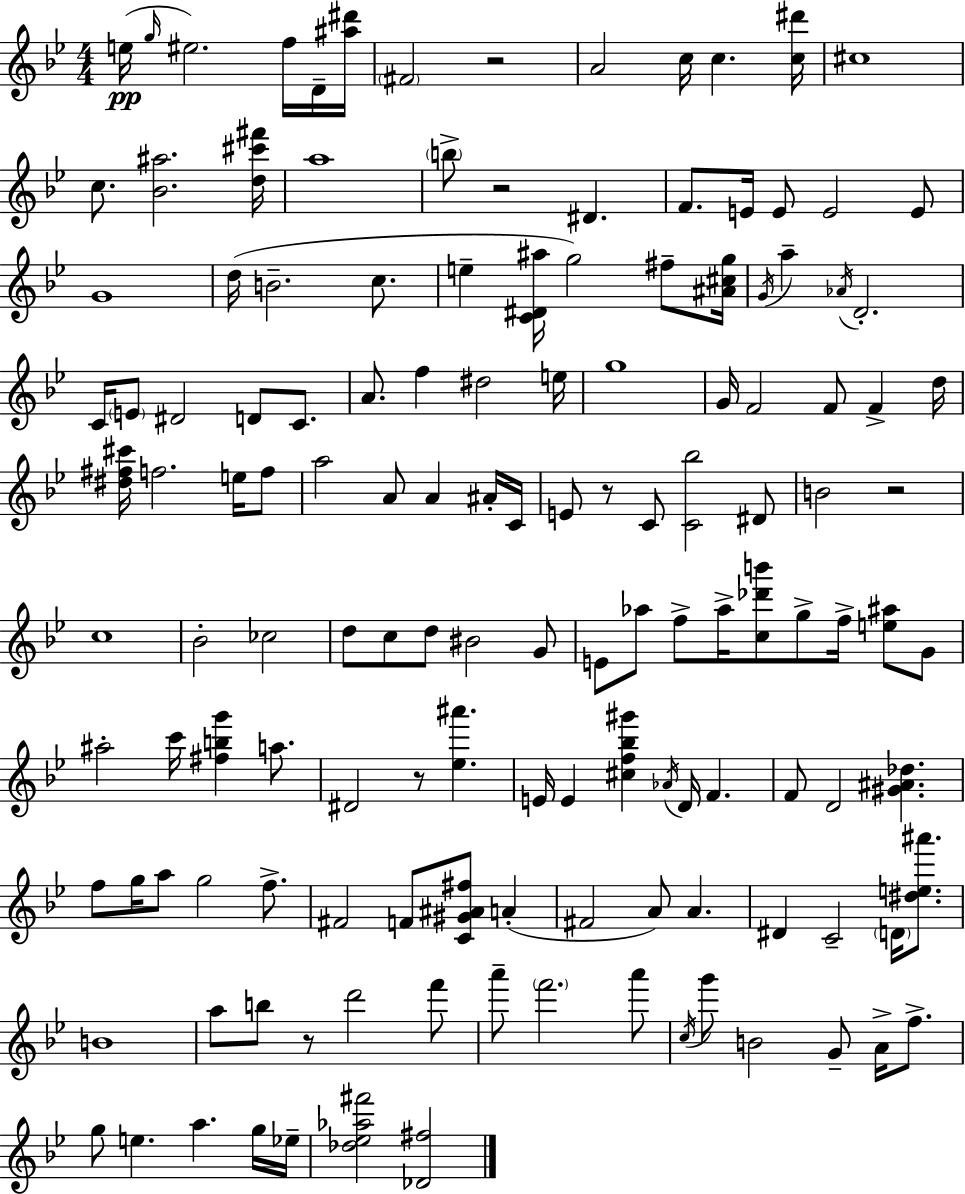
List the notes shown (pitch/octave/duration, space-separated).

E5/s {G5/s} E#5/h. F5/s D4/s [A#5,D#6]/s F#4/h R/h A4/h C5/s C5/q. [C5,D#6]/s C#5/w C5/e. [Bb4,A#5]/h. [D5,C#6,F#6]/s A5/w B5/e R/h D#4/q. F4/e. E4/s E4/e E4/h E4/e G4/w D5/s B4/h. C5/e. E5/q [C4,D#4,A#5]/s G5/h F#5/e [A#4,C#5,G5]/s {G4/s} A5/q {Ab4/s} D4/h. C4/s E4/e D#4/h D4/e C4/e. A4/e. F5/q D#5/h E5/s G5/w G4/s F4/h F4/e F4/q D5/s [D#5,F#5,C#6]/s F5/h. E5/s F5/e A5/h A4/e A4/q A#4/s C4/s E4/e R/e C4/e [C4,Bb5]/h D#4/e B4/h R/h C5/w Bb4/h Cb5/h D5/e C5/e D5/e B#4/h G4/e E4/e Ab5/e F5/e Ab5/s [C5,Db6,B6]/e G5/e F5/s [E5,A#5]/e G4/e A#5/h C6/s [F#5,B5,G6]/q A5/e. D#4/h R/e [Eb5,A#6]/q. E4/s E4/q [C#5,F5,Bb5,G#6]/q {Ab4/s} D4/s F4/q. F4/e D4/h [G#4,A#4,Db5]/q. F5/e G5/s A5/e G5/h F5/e. F#4/h F4/e [C4,G#4,A#4,F#5]/e A4/q F#4/h A4/e A4/q. D#4/q C4/h D4/s [D#5,E5,A#6]/e. B4/w A5/e B5/e R/e D6/h F6/e A6/e F6/h. A6/e {C5/s} G6/e B4/h G4/e A4/s F5/e. G5/e E5/q. A5/q. G5/s Eb5/s [Db5,Eb5,Ab5,F#6]/h [Db4,F#5]/h